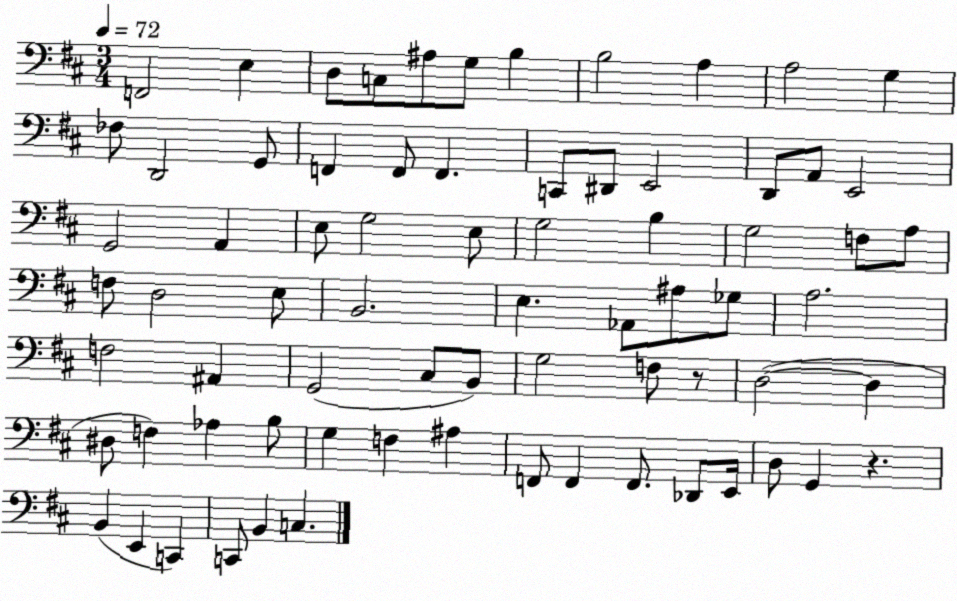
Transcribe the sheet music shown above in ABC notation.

X:1
T:
M:3/4
L:1/8
Q:1/4=72
K:D clef=bass
=F,,4 E,2 | D, =C, ^A, G, B,2 | B,4 A,2 | A,4 G,2 |
_F, D,,4 G,, | =F,,2 =F,, =F,,3 | =C,, ^D,, E,,4 | D,, A,, E,,4 |
G,,4 A,,2 | E, G,4 E, | G,4 B,2 | G,4 =F, A, |
=F, D,4 E, | B,,6 | E,3 _A,, ^A, _G, | A,6 |
=F,4 ^A,,2 | (G,,4 C, B,,) | G,4 =F, z | (D,4- D,2 |
^D, =F,2) _A,2 B, | G,2 =F,2 ^A,2 | =F,, =F,,2 =F,,3/2 _D,, E,,/2 | D, G,,2 z3 |
(B,,2 E,,2 =C,,2) | =C,, B,,2 =C,3 |]